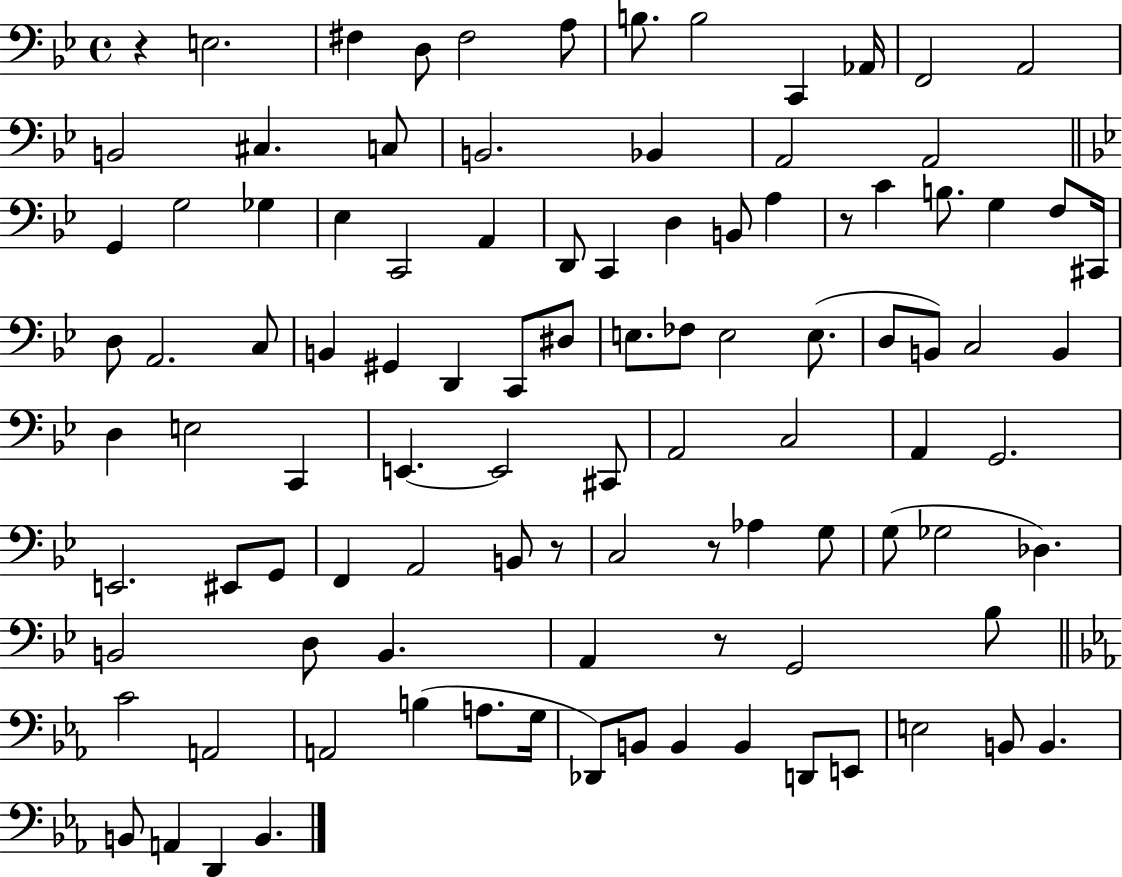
R/q E3/h. F#3/q D3/e F#3/h A3/e B3/e. B3/h C2/q Ab2/s F2/h A2/h B2/h C#3/q. C3/e B2/h. Bb2/q A2/h A2/h G2/q G3/h Gb3/q Eb3/q C2/h A2/q D2/e C2/q D3/q B2/e A3/q R/e C4/q B3/e. G3/q F3/e C#2/s D3/e A2/h. C3/e B2/q G#2/q D2/q C2/e D#3/e E3/e. Fb3/e E3/h E3/e. D3/e B2/e C3/h B2/q D3/q E3/h C2/q E2/q. E2/h C#2/e A2/h C3/h A2/q G2/h. E2/h. E#2/e G2/e F2/q A2/h B2/e R/e C3/h R/e Ab3/q G3/e G3/e Gb3/h Db3/q. B2/h D3/e B2/q. A2/q R/e G2/h Bb3/e C4/h A2/h A2/h B3/q A3/e. G3/s Db2/e B2/e B2/q B2/q D2/e E2/e E3/h B2/e B2/q. B2/e A2/q D2/q B2/q.